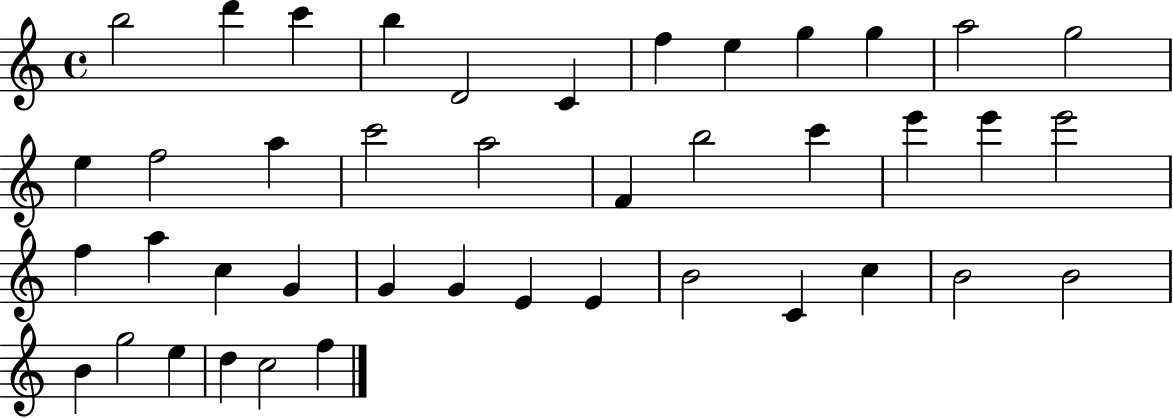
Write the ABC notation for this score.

X:1
T:
M:C
L:1/8
K:C
b4 d'2 c'2 | b2 D4 C2 | f2 e2 g2 g2 | a4 g4 |
e2 f4 a2 | c'4 a4 | F2 b4 c'2 | e'2 e'2 e'4 |
f2 a2 c2 G2 | G2 G2 E2 E2 | B4 C2 c2 | B4 B4 |
B2 g4 e2 | d2 c4 f2 |]